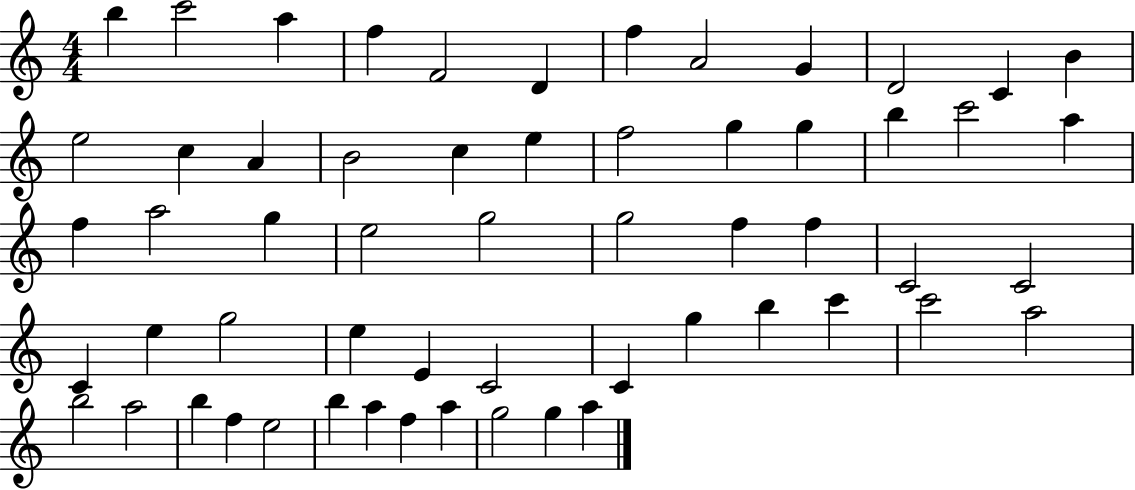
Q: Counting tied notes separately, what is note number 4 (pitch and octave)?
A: F5